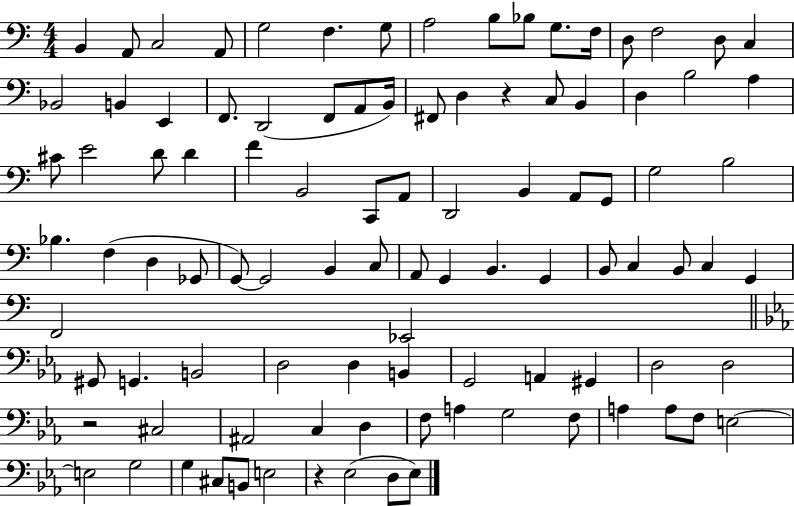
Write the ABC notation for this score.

X:1
T:
M:4/4
L:1/8
K:C clef=bass
B,,2 A,, C,4 A,, | G,4 F,3 G, | A,4 B, _B, G,3/2 F,/2 | D, F,4 D, C,2 |
_B,,4 =B,,2 E,,2 | F,,3/2 (D,,4 F,, A,, B,,/2) | ^F,, D,2 z2 C, B,,2 | D,2 B,4 A,2 |
^C E4 D D2 | F2 B,,4 C,, A,, | D,,4 B,,2 A,, G,, | G,4 B,4 |
_B,3 (F,2 D,2 _G,, | G,,-) G,,4 B,,2 C, | A,, G,,2 B,,3 G,,2 | B,, C,2 B,, C,2 G,,2 |
F,,4 _E,,4 ||
K:Eb clef=bass
^G,, =G,,3 =B,,4 | D,4 D,2 =B,,2 | G,,4 =A,,2 ^G,,2 | D,4 D,4 |
z4 ^C,4 | ^A,,4 C,2 D,2 | F, =A,2 G,4 F, | =A,2 =A, F, =E,4- |
=E,4 G,4 | G,2 ^C, =B,, =E,4 | z2 (E,4 D, E,) |]